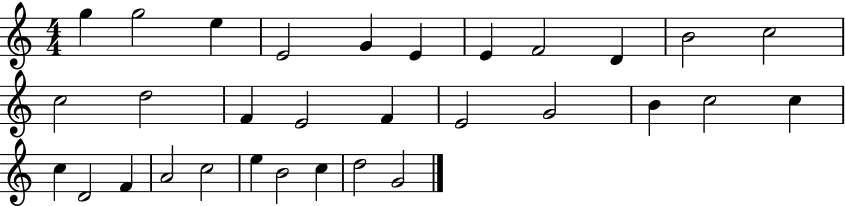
G5/q G5/h E5/q E4/h G4/q E4/q E4/q F4/h D4/q B4/h C5/h C5/h D5/h F4/q E4/h F4/q E4/h G4/h B4/q C5/h C5/q C5/q D4/h F4/q A4/h C5/h E5/q B4/h C5/q D5/h G4/h